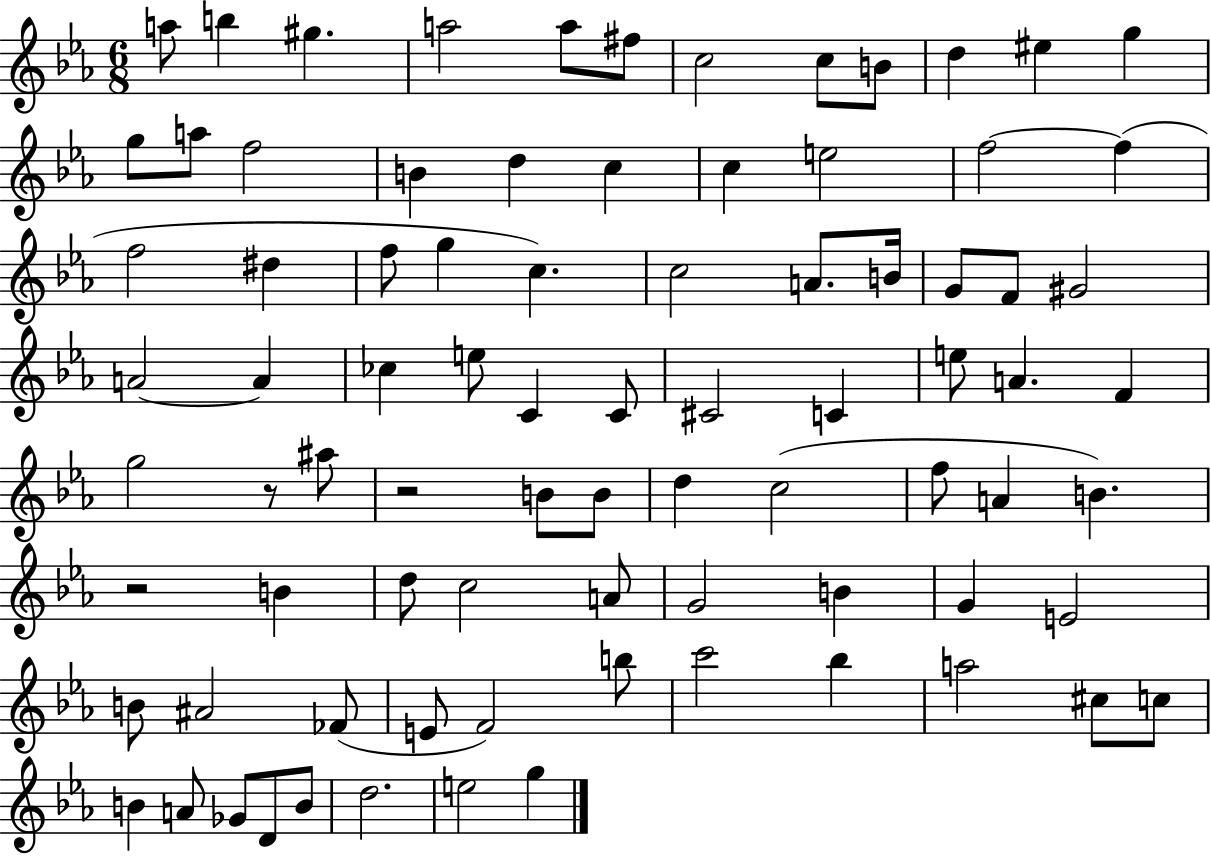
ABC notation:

X:1
T:
M:6/8
L:1/8
K:Eb
=a =b2 ^g3 | =a4 =a ^f | c4 c =B | d2 ^e2 g2 |
g =a f4 | =B2 d2 c2 | c2 =e4 | f4- (f2 |
f4 ^d2 | f g2 c3) | c4 =A3/2 =B/2 | G F ^G4 |
=A4- =A2 | _c2 =e =C2 =C | ^C4 =C2 | =e =A3 F2 |
g4 z ^a | z4 =B =B | d2 (c4 | f =A2 =B3) |
z4 =B2 | d c4 =A | G4 =B2 | G2 =E4 |
=B ^A4 (_F | =E F4) =b | c'4 b2 | =a4 ^c =c |
=B2 =A _G D =B | d6 | =e4 g2 |]